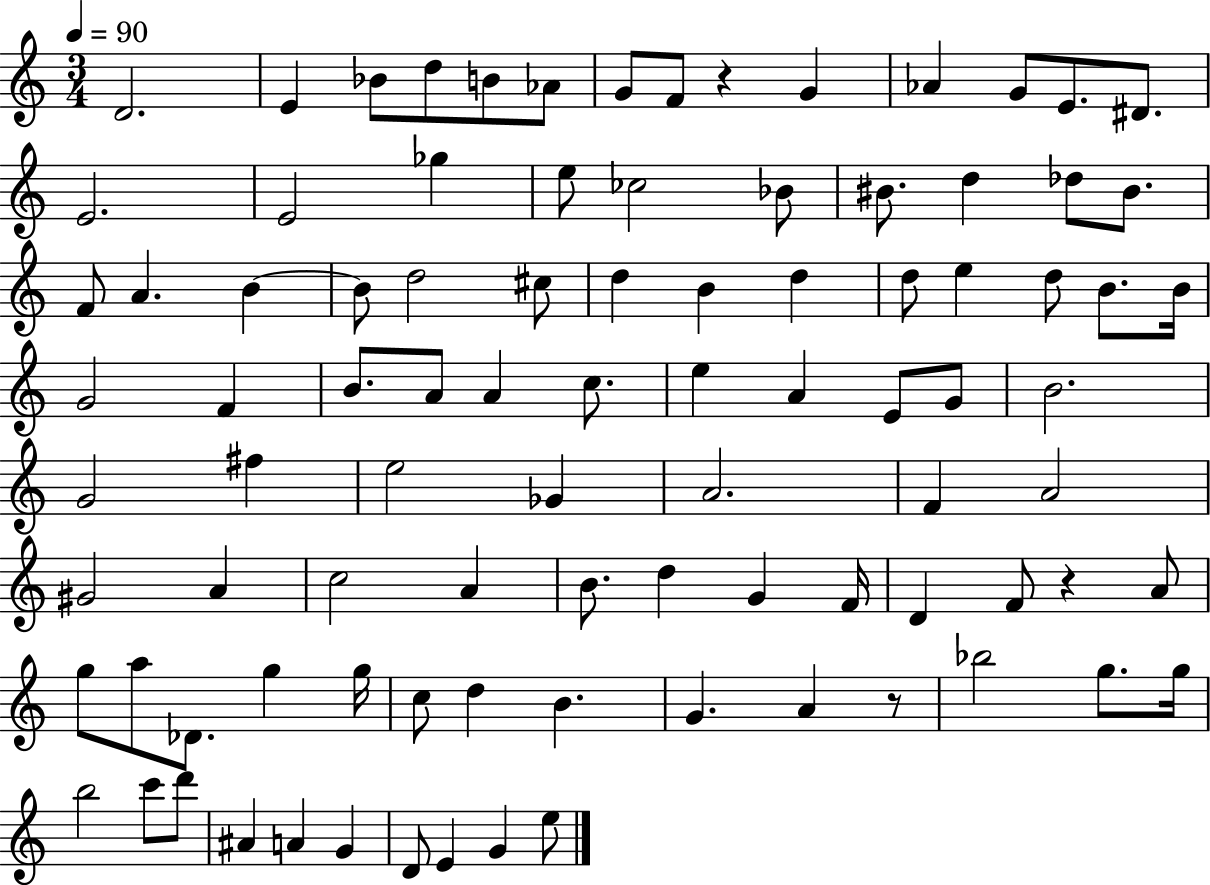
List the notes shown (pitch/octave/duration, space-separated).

D4/h. E4/q Bb4/e D5/e B4/e Ab4/e G4/e F4/e R/q G4/q Ab4/q G4/e E4/e. D#4/e. E4/h. E4/h Gb5/q E5/e Cb5/h Bb4/e B#4/e. D5/q Db5/e B#4/e. F4/e A4/q. B4/q B4/e D5/h C#5/e D5/q B4/q D5/q D5/e E5/q D5/e B4/e. B4/s G4/h F4/q B4/e. A4/e A4/q C5/e. E5/q A4/q E4/e G4/e B4/h. G4/h F#5/q E5/h Gb4/q A4/h. F4/q A4/h G#4/h A4/q C5/h A4/q B4/e. D5/q G4/q F4/s D4/q F4/e R/q A4/e G5/e A5/e Db4/e. G5/q G5/s C5/e D5/q B4/q. G4/q. A4/q R/e Bb5/h G5/e. G5/s B5/h C6/e D6/e A#4/q A4/q G4/q D4/e E4/q G4/q E5/e